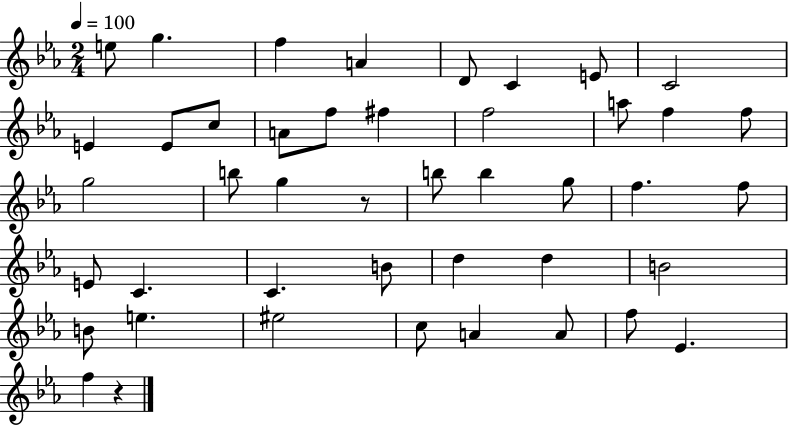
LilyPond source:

{
  \clef treble
  \numericTimeSignature
  \time 2/4
  \key ees \major
  \tempo 4 = 100
  e''8 g''4. | f''4 a'4 | d'8 c'4 e'8 | c'2 | \break e'4 e'8 c''8 | a'8 f''8 fis''4 | f''2 | a''8 f''4 f''8 | \break g''2 | b''8 g''4 r8 | b''8 b''4 g''8 | f''4. f''8 | \break e'8 c'4. | c'4. b'8 | d''4 d''4 | b'2 | \break b'8 e''4. | eis''2 | c''8 a'4 a'8 | f''8 ees'4. | \break f''4 r4 | \bar "|."
}